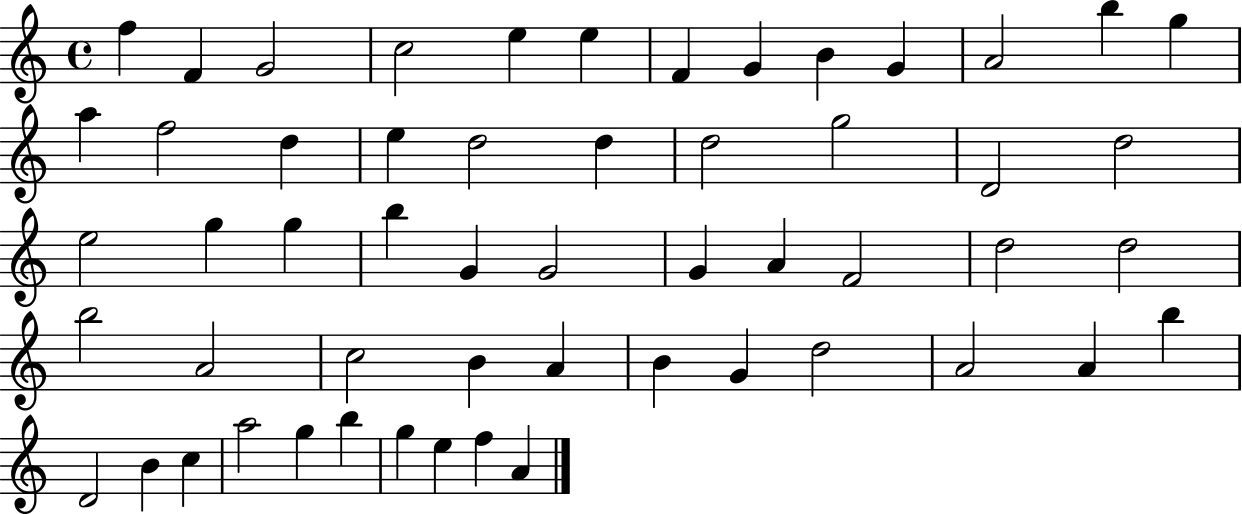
X:1
T:
M:C
L:1/8
K:C
f2 F2 G4 | c4 e2 e2 | F2 G2 B2 G2 | A4 b2 g2 |
a2 f4 d2 | e2 d4 d2 | d4 g4 | D4 d4 |
e4 g2 g2 | b2 G2 G4 | G2 A2 F4 | d4 d4 |
b4 A4 | c4 B2 A2 | B2 G2 d4 | A4 A2 b2 |
D4 B2 c2 | a4 g2 b2 | g2 e2 f2 A2 |]